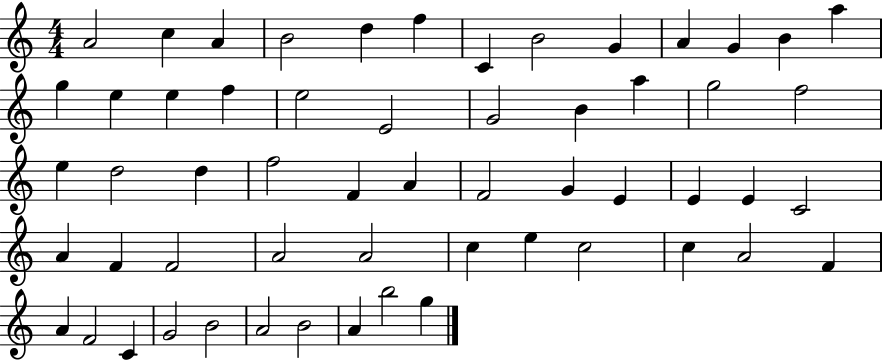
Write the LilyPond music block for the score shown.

{
  \clef treble
  \numericTimeSignature
  \time 4/4
  \key c \major
  a'2 c''4 a'4 | b'2 d''4 f''4 | c'4 b'2 g'4 | a'4 g'4 b'4 a''4 | \break g''4 e''4 e''4 f''4 | e''2 e'2 | g'2 b'4 a''4 | g''2 f''2 | \break e''4 d''2 d''4 | f''2 f'4 a'4 | f'2 g'4 e'4 | e'4 e'4 c'2 | \break a'4 f'4 f'2 | a'2 a'2 | c''4 e''4 c''2 | c''4 a'2 f'4 | \break a'4 f'2 c'4 | g'2 b'2 | a'2 b'2 | a'4 b''2 g''4 | \break \bar "|."
}